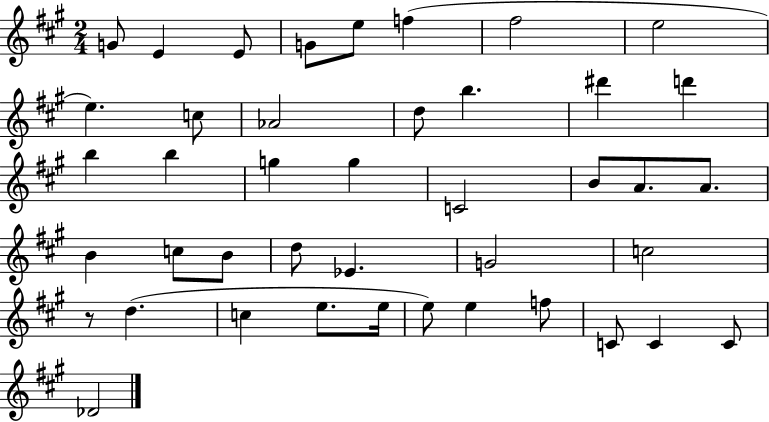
{
  \clef treble
  \numericTimeSignature
  \time 2/4
  \key a \major
  g'8 e'4 e'8 | g'8 e''8 f''4( | fis''2 | e''2 | \break e''4.) c''8 | aes'2 | d''8 b''4. | dis'''4 d'''4 | \break b''4 b''4 | g''4 g''4 | c'2 | b'8 a'8. a'8. | \break b'4 c''8 b'8 | d''8 ees'4. | g'2 | c''2 | \break r8 d''4.( | c''4 e''8. e''16 | e''8) e''4 f''8 | c'8 c'4 c'8 | \break des'2 | \bar "|."
}